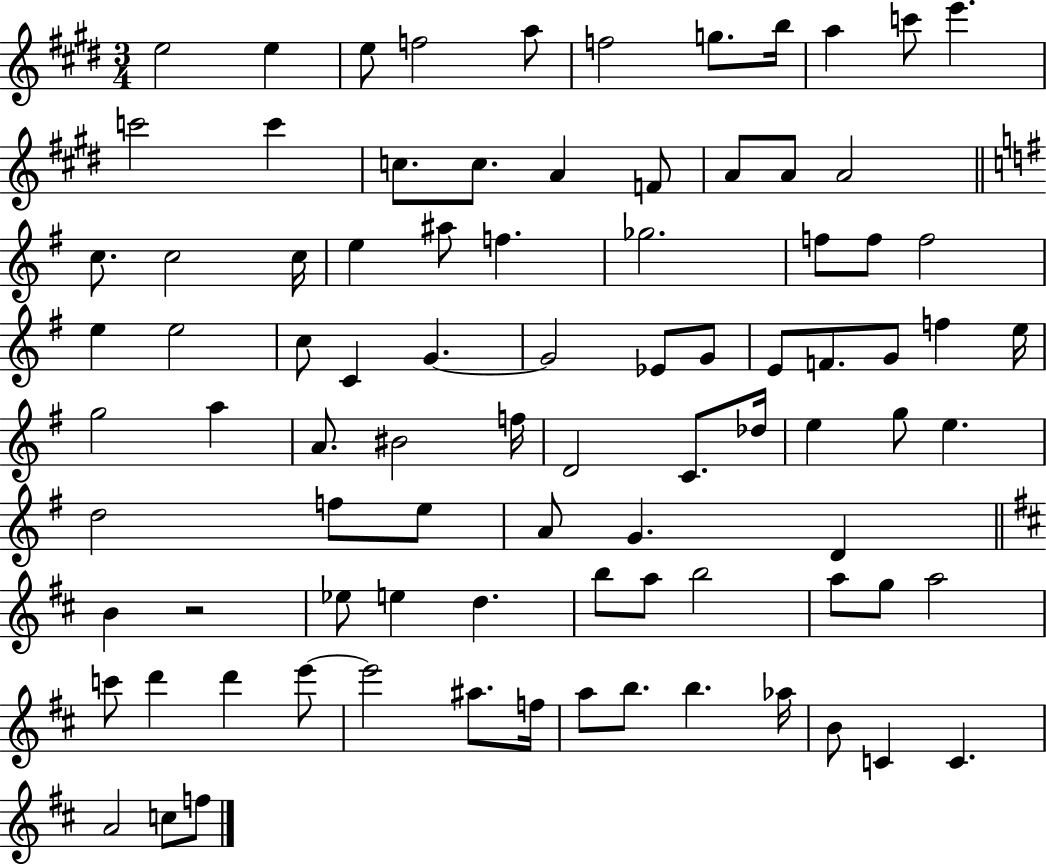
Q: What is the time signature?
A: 3/4